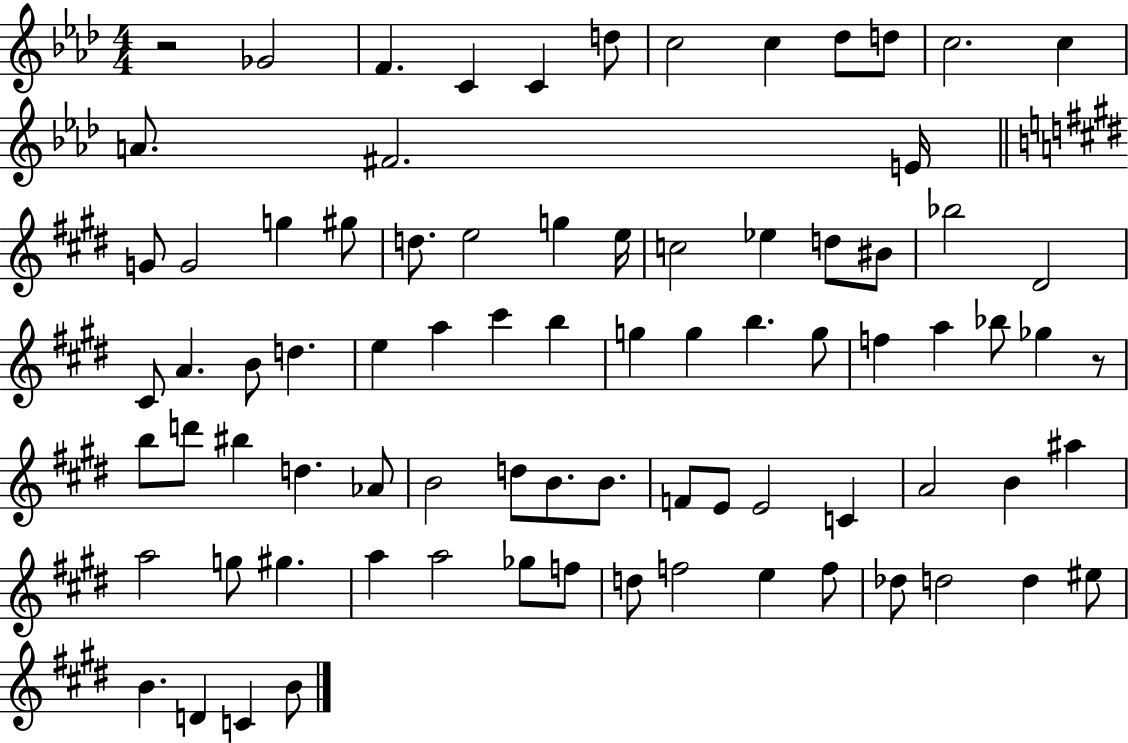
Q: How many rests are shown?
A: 2